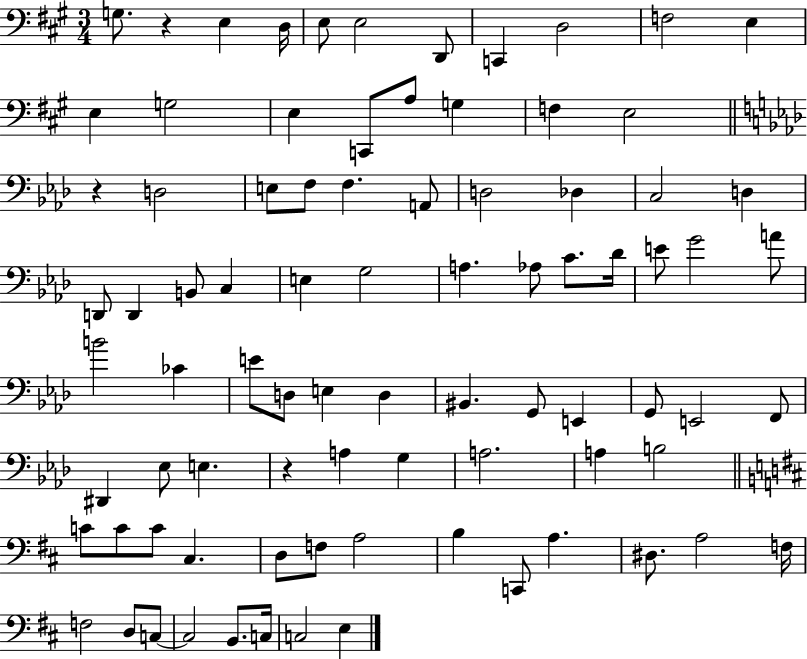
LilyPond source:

{
  \clef bass
  \numericTimeSignature
  \time 3/4
  \key a \major
  g8. r4 e4 d16 | e8 e2 d,8 | c,4 d2 | f2 e4 | \break e4 g2 | e4 c,8 a8 g4 | f4 e2 | \bar "||" \break \key aes \major r4 d2 | e8 f8 f4. a,8 | d2 des4 | c2 d4 | \break d,8 d,4 b,8 c4 | e4 g2 | a4. aes8 c'8. des'16 | e'8 g'2 a'8 | \break b'2 ces'4 | e'8 d8 e4 d4 | bis,4. g,8 e,4 | g,8 e,2 f,8 | \break dis,4 ees8 e4. | r4 a4 g4 | a2. | a4 b2 | \break \bar "||" \break \key b \minor c'8 c'8 c'8 cis4. | d8 f8 a2 | b4 c,8 a4. | dis8. a2 f16 | \break f2 d8 c8~ | c2 b,8. c16 | c2 e4 | \bar "|."
}